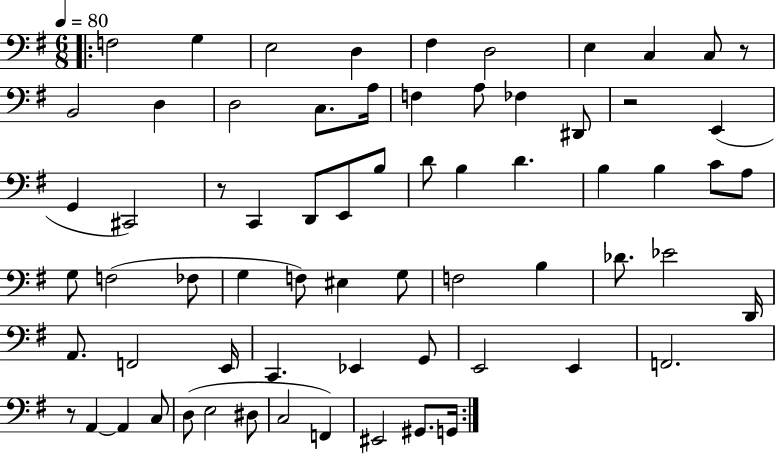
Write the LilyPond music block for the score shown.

{
  \clef bass
  \numericTimeSignature
  \time 6/8
  \key g \major
  \tempo 4 = 80
  \repeat volta 2 { \bar ".|:" f2 g4 | e2 d4 | fis4 d2 | e4 c4 c8 r8 | \break b,2 d4 | d2 c8. a16 | f4 a8 fes4 dis,8 | r2 e,4( | \break g,4 cis,2) | r8 c,4 d,8 e,8 b8 | d'8 b4 d'4. | b4 b4 c'8 a8 | \break g8 f2( fes8 | g4 f8) eis4 g8 | f2 b4 | des'8. ees'2 d,16 | \break a,8. f,2 e,16 | c,4. ees,4 g,8 | e,2 e,4 | f,2. | \break r8 a,4~ a,4 c8 | d8( e2 dis8 | c2 f,4) | eis,2 gis,8. g,16 | \break }
}